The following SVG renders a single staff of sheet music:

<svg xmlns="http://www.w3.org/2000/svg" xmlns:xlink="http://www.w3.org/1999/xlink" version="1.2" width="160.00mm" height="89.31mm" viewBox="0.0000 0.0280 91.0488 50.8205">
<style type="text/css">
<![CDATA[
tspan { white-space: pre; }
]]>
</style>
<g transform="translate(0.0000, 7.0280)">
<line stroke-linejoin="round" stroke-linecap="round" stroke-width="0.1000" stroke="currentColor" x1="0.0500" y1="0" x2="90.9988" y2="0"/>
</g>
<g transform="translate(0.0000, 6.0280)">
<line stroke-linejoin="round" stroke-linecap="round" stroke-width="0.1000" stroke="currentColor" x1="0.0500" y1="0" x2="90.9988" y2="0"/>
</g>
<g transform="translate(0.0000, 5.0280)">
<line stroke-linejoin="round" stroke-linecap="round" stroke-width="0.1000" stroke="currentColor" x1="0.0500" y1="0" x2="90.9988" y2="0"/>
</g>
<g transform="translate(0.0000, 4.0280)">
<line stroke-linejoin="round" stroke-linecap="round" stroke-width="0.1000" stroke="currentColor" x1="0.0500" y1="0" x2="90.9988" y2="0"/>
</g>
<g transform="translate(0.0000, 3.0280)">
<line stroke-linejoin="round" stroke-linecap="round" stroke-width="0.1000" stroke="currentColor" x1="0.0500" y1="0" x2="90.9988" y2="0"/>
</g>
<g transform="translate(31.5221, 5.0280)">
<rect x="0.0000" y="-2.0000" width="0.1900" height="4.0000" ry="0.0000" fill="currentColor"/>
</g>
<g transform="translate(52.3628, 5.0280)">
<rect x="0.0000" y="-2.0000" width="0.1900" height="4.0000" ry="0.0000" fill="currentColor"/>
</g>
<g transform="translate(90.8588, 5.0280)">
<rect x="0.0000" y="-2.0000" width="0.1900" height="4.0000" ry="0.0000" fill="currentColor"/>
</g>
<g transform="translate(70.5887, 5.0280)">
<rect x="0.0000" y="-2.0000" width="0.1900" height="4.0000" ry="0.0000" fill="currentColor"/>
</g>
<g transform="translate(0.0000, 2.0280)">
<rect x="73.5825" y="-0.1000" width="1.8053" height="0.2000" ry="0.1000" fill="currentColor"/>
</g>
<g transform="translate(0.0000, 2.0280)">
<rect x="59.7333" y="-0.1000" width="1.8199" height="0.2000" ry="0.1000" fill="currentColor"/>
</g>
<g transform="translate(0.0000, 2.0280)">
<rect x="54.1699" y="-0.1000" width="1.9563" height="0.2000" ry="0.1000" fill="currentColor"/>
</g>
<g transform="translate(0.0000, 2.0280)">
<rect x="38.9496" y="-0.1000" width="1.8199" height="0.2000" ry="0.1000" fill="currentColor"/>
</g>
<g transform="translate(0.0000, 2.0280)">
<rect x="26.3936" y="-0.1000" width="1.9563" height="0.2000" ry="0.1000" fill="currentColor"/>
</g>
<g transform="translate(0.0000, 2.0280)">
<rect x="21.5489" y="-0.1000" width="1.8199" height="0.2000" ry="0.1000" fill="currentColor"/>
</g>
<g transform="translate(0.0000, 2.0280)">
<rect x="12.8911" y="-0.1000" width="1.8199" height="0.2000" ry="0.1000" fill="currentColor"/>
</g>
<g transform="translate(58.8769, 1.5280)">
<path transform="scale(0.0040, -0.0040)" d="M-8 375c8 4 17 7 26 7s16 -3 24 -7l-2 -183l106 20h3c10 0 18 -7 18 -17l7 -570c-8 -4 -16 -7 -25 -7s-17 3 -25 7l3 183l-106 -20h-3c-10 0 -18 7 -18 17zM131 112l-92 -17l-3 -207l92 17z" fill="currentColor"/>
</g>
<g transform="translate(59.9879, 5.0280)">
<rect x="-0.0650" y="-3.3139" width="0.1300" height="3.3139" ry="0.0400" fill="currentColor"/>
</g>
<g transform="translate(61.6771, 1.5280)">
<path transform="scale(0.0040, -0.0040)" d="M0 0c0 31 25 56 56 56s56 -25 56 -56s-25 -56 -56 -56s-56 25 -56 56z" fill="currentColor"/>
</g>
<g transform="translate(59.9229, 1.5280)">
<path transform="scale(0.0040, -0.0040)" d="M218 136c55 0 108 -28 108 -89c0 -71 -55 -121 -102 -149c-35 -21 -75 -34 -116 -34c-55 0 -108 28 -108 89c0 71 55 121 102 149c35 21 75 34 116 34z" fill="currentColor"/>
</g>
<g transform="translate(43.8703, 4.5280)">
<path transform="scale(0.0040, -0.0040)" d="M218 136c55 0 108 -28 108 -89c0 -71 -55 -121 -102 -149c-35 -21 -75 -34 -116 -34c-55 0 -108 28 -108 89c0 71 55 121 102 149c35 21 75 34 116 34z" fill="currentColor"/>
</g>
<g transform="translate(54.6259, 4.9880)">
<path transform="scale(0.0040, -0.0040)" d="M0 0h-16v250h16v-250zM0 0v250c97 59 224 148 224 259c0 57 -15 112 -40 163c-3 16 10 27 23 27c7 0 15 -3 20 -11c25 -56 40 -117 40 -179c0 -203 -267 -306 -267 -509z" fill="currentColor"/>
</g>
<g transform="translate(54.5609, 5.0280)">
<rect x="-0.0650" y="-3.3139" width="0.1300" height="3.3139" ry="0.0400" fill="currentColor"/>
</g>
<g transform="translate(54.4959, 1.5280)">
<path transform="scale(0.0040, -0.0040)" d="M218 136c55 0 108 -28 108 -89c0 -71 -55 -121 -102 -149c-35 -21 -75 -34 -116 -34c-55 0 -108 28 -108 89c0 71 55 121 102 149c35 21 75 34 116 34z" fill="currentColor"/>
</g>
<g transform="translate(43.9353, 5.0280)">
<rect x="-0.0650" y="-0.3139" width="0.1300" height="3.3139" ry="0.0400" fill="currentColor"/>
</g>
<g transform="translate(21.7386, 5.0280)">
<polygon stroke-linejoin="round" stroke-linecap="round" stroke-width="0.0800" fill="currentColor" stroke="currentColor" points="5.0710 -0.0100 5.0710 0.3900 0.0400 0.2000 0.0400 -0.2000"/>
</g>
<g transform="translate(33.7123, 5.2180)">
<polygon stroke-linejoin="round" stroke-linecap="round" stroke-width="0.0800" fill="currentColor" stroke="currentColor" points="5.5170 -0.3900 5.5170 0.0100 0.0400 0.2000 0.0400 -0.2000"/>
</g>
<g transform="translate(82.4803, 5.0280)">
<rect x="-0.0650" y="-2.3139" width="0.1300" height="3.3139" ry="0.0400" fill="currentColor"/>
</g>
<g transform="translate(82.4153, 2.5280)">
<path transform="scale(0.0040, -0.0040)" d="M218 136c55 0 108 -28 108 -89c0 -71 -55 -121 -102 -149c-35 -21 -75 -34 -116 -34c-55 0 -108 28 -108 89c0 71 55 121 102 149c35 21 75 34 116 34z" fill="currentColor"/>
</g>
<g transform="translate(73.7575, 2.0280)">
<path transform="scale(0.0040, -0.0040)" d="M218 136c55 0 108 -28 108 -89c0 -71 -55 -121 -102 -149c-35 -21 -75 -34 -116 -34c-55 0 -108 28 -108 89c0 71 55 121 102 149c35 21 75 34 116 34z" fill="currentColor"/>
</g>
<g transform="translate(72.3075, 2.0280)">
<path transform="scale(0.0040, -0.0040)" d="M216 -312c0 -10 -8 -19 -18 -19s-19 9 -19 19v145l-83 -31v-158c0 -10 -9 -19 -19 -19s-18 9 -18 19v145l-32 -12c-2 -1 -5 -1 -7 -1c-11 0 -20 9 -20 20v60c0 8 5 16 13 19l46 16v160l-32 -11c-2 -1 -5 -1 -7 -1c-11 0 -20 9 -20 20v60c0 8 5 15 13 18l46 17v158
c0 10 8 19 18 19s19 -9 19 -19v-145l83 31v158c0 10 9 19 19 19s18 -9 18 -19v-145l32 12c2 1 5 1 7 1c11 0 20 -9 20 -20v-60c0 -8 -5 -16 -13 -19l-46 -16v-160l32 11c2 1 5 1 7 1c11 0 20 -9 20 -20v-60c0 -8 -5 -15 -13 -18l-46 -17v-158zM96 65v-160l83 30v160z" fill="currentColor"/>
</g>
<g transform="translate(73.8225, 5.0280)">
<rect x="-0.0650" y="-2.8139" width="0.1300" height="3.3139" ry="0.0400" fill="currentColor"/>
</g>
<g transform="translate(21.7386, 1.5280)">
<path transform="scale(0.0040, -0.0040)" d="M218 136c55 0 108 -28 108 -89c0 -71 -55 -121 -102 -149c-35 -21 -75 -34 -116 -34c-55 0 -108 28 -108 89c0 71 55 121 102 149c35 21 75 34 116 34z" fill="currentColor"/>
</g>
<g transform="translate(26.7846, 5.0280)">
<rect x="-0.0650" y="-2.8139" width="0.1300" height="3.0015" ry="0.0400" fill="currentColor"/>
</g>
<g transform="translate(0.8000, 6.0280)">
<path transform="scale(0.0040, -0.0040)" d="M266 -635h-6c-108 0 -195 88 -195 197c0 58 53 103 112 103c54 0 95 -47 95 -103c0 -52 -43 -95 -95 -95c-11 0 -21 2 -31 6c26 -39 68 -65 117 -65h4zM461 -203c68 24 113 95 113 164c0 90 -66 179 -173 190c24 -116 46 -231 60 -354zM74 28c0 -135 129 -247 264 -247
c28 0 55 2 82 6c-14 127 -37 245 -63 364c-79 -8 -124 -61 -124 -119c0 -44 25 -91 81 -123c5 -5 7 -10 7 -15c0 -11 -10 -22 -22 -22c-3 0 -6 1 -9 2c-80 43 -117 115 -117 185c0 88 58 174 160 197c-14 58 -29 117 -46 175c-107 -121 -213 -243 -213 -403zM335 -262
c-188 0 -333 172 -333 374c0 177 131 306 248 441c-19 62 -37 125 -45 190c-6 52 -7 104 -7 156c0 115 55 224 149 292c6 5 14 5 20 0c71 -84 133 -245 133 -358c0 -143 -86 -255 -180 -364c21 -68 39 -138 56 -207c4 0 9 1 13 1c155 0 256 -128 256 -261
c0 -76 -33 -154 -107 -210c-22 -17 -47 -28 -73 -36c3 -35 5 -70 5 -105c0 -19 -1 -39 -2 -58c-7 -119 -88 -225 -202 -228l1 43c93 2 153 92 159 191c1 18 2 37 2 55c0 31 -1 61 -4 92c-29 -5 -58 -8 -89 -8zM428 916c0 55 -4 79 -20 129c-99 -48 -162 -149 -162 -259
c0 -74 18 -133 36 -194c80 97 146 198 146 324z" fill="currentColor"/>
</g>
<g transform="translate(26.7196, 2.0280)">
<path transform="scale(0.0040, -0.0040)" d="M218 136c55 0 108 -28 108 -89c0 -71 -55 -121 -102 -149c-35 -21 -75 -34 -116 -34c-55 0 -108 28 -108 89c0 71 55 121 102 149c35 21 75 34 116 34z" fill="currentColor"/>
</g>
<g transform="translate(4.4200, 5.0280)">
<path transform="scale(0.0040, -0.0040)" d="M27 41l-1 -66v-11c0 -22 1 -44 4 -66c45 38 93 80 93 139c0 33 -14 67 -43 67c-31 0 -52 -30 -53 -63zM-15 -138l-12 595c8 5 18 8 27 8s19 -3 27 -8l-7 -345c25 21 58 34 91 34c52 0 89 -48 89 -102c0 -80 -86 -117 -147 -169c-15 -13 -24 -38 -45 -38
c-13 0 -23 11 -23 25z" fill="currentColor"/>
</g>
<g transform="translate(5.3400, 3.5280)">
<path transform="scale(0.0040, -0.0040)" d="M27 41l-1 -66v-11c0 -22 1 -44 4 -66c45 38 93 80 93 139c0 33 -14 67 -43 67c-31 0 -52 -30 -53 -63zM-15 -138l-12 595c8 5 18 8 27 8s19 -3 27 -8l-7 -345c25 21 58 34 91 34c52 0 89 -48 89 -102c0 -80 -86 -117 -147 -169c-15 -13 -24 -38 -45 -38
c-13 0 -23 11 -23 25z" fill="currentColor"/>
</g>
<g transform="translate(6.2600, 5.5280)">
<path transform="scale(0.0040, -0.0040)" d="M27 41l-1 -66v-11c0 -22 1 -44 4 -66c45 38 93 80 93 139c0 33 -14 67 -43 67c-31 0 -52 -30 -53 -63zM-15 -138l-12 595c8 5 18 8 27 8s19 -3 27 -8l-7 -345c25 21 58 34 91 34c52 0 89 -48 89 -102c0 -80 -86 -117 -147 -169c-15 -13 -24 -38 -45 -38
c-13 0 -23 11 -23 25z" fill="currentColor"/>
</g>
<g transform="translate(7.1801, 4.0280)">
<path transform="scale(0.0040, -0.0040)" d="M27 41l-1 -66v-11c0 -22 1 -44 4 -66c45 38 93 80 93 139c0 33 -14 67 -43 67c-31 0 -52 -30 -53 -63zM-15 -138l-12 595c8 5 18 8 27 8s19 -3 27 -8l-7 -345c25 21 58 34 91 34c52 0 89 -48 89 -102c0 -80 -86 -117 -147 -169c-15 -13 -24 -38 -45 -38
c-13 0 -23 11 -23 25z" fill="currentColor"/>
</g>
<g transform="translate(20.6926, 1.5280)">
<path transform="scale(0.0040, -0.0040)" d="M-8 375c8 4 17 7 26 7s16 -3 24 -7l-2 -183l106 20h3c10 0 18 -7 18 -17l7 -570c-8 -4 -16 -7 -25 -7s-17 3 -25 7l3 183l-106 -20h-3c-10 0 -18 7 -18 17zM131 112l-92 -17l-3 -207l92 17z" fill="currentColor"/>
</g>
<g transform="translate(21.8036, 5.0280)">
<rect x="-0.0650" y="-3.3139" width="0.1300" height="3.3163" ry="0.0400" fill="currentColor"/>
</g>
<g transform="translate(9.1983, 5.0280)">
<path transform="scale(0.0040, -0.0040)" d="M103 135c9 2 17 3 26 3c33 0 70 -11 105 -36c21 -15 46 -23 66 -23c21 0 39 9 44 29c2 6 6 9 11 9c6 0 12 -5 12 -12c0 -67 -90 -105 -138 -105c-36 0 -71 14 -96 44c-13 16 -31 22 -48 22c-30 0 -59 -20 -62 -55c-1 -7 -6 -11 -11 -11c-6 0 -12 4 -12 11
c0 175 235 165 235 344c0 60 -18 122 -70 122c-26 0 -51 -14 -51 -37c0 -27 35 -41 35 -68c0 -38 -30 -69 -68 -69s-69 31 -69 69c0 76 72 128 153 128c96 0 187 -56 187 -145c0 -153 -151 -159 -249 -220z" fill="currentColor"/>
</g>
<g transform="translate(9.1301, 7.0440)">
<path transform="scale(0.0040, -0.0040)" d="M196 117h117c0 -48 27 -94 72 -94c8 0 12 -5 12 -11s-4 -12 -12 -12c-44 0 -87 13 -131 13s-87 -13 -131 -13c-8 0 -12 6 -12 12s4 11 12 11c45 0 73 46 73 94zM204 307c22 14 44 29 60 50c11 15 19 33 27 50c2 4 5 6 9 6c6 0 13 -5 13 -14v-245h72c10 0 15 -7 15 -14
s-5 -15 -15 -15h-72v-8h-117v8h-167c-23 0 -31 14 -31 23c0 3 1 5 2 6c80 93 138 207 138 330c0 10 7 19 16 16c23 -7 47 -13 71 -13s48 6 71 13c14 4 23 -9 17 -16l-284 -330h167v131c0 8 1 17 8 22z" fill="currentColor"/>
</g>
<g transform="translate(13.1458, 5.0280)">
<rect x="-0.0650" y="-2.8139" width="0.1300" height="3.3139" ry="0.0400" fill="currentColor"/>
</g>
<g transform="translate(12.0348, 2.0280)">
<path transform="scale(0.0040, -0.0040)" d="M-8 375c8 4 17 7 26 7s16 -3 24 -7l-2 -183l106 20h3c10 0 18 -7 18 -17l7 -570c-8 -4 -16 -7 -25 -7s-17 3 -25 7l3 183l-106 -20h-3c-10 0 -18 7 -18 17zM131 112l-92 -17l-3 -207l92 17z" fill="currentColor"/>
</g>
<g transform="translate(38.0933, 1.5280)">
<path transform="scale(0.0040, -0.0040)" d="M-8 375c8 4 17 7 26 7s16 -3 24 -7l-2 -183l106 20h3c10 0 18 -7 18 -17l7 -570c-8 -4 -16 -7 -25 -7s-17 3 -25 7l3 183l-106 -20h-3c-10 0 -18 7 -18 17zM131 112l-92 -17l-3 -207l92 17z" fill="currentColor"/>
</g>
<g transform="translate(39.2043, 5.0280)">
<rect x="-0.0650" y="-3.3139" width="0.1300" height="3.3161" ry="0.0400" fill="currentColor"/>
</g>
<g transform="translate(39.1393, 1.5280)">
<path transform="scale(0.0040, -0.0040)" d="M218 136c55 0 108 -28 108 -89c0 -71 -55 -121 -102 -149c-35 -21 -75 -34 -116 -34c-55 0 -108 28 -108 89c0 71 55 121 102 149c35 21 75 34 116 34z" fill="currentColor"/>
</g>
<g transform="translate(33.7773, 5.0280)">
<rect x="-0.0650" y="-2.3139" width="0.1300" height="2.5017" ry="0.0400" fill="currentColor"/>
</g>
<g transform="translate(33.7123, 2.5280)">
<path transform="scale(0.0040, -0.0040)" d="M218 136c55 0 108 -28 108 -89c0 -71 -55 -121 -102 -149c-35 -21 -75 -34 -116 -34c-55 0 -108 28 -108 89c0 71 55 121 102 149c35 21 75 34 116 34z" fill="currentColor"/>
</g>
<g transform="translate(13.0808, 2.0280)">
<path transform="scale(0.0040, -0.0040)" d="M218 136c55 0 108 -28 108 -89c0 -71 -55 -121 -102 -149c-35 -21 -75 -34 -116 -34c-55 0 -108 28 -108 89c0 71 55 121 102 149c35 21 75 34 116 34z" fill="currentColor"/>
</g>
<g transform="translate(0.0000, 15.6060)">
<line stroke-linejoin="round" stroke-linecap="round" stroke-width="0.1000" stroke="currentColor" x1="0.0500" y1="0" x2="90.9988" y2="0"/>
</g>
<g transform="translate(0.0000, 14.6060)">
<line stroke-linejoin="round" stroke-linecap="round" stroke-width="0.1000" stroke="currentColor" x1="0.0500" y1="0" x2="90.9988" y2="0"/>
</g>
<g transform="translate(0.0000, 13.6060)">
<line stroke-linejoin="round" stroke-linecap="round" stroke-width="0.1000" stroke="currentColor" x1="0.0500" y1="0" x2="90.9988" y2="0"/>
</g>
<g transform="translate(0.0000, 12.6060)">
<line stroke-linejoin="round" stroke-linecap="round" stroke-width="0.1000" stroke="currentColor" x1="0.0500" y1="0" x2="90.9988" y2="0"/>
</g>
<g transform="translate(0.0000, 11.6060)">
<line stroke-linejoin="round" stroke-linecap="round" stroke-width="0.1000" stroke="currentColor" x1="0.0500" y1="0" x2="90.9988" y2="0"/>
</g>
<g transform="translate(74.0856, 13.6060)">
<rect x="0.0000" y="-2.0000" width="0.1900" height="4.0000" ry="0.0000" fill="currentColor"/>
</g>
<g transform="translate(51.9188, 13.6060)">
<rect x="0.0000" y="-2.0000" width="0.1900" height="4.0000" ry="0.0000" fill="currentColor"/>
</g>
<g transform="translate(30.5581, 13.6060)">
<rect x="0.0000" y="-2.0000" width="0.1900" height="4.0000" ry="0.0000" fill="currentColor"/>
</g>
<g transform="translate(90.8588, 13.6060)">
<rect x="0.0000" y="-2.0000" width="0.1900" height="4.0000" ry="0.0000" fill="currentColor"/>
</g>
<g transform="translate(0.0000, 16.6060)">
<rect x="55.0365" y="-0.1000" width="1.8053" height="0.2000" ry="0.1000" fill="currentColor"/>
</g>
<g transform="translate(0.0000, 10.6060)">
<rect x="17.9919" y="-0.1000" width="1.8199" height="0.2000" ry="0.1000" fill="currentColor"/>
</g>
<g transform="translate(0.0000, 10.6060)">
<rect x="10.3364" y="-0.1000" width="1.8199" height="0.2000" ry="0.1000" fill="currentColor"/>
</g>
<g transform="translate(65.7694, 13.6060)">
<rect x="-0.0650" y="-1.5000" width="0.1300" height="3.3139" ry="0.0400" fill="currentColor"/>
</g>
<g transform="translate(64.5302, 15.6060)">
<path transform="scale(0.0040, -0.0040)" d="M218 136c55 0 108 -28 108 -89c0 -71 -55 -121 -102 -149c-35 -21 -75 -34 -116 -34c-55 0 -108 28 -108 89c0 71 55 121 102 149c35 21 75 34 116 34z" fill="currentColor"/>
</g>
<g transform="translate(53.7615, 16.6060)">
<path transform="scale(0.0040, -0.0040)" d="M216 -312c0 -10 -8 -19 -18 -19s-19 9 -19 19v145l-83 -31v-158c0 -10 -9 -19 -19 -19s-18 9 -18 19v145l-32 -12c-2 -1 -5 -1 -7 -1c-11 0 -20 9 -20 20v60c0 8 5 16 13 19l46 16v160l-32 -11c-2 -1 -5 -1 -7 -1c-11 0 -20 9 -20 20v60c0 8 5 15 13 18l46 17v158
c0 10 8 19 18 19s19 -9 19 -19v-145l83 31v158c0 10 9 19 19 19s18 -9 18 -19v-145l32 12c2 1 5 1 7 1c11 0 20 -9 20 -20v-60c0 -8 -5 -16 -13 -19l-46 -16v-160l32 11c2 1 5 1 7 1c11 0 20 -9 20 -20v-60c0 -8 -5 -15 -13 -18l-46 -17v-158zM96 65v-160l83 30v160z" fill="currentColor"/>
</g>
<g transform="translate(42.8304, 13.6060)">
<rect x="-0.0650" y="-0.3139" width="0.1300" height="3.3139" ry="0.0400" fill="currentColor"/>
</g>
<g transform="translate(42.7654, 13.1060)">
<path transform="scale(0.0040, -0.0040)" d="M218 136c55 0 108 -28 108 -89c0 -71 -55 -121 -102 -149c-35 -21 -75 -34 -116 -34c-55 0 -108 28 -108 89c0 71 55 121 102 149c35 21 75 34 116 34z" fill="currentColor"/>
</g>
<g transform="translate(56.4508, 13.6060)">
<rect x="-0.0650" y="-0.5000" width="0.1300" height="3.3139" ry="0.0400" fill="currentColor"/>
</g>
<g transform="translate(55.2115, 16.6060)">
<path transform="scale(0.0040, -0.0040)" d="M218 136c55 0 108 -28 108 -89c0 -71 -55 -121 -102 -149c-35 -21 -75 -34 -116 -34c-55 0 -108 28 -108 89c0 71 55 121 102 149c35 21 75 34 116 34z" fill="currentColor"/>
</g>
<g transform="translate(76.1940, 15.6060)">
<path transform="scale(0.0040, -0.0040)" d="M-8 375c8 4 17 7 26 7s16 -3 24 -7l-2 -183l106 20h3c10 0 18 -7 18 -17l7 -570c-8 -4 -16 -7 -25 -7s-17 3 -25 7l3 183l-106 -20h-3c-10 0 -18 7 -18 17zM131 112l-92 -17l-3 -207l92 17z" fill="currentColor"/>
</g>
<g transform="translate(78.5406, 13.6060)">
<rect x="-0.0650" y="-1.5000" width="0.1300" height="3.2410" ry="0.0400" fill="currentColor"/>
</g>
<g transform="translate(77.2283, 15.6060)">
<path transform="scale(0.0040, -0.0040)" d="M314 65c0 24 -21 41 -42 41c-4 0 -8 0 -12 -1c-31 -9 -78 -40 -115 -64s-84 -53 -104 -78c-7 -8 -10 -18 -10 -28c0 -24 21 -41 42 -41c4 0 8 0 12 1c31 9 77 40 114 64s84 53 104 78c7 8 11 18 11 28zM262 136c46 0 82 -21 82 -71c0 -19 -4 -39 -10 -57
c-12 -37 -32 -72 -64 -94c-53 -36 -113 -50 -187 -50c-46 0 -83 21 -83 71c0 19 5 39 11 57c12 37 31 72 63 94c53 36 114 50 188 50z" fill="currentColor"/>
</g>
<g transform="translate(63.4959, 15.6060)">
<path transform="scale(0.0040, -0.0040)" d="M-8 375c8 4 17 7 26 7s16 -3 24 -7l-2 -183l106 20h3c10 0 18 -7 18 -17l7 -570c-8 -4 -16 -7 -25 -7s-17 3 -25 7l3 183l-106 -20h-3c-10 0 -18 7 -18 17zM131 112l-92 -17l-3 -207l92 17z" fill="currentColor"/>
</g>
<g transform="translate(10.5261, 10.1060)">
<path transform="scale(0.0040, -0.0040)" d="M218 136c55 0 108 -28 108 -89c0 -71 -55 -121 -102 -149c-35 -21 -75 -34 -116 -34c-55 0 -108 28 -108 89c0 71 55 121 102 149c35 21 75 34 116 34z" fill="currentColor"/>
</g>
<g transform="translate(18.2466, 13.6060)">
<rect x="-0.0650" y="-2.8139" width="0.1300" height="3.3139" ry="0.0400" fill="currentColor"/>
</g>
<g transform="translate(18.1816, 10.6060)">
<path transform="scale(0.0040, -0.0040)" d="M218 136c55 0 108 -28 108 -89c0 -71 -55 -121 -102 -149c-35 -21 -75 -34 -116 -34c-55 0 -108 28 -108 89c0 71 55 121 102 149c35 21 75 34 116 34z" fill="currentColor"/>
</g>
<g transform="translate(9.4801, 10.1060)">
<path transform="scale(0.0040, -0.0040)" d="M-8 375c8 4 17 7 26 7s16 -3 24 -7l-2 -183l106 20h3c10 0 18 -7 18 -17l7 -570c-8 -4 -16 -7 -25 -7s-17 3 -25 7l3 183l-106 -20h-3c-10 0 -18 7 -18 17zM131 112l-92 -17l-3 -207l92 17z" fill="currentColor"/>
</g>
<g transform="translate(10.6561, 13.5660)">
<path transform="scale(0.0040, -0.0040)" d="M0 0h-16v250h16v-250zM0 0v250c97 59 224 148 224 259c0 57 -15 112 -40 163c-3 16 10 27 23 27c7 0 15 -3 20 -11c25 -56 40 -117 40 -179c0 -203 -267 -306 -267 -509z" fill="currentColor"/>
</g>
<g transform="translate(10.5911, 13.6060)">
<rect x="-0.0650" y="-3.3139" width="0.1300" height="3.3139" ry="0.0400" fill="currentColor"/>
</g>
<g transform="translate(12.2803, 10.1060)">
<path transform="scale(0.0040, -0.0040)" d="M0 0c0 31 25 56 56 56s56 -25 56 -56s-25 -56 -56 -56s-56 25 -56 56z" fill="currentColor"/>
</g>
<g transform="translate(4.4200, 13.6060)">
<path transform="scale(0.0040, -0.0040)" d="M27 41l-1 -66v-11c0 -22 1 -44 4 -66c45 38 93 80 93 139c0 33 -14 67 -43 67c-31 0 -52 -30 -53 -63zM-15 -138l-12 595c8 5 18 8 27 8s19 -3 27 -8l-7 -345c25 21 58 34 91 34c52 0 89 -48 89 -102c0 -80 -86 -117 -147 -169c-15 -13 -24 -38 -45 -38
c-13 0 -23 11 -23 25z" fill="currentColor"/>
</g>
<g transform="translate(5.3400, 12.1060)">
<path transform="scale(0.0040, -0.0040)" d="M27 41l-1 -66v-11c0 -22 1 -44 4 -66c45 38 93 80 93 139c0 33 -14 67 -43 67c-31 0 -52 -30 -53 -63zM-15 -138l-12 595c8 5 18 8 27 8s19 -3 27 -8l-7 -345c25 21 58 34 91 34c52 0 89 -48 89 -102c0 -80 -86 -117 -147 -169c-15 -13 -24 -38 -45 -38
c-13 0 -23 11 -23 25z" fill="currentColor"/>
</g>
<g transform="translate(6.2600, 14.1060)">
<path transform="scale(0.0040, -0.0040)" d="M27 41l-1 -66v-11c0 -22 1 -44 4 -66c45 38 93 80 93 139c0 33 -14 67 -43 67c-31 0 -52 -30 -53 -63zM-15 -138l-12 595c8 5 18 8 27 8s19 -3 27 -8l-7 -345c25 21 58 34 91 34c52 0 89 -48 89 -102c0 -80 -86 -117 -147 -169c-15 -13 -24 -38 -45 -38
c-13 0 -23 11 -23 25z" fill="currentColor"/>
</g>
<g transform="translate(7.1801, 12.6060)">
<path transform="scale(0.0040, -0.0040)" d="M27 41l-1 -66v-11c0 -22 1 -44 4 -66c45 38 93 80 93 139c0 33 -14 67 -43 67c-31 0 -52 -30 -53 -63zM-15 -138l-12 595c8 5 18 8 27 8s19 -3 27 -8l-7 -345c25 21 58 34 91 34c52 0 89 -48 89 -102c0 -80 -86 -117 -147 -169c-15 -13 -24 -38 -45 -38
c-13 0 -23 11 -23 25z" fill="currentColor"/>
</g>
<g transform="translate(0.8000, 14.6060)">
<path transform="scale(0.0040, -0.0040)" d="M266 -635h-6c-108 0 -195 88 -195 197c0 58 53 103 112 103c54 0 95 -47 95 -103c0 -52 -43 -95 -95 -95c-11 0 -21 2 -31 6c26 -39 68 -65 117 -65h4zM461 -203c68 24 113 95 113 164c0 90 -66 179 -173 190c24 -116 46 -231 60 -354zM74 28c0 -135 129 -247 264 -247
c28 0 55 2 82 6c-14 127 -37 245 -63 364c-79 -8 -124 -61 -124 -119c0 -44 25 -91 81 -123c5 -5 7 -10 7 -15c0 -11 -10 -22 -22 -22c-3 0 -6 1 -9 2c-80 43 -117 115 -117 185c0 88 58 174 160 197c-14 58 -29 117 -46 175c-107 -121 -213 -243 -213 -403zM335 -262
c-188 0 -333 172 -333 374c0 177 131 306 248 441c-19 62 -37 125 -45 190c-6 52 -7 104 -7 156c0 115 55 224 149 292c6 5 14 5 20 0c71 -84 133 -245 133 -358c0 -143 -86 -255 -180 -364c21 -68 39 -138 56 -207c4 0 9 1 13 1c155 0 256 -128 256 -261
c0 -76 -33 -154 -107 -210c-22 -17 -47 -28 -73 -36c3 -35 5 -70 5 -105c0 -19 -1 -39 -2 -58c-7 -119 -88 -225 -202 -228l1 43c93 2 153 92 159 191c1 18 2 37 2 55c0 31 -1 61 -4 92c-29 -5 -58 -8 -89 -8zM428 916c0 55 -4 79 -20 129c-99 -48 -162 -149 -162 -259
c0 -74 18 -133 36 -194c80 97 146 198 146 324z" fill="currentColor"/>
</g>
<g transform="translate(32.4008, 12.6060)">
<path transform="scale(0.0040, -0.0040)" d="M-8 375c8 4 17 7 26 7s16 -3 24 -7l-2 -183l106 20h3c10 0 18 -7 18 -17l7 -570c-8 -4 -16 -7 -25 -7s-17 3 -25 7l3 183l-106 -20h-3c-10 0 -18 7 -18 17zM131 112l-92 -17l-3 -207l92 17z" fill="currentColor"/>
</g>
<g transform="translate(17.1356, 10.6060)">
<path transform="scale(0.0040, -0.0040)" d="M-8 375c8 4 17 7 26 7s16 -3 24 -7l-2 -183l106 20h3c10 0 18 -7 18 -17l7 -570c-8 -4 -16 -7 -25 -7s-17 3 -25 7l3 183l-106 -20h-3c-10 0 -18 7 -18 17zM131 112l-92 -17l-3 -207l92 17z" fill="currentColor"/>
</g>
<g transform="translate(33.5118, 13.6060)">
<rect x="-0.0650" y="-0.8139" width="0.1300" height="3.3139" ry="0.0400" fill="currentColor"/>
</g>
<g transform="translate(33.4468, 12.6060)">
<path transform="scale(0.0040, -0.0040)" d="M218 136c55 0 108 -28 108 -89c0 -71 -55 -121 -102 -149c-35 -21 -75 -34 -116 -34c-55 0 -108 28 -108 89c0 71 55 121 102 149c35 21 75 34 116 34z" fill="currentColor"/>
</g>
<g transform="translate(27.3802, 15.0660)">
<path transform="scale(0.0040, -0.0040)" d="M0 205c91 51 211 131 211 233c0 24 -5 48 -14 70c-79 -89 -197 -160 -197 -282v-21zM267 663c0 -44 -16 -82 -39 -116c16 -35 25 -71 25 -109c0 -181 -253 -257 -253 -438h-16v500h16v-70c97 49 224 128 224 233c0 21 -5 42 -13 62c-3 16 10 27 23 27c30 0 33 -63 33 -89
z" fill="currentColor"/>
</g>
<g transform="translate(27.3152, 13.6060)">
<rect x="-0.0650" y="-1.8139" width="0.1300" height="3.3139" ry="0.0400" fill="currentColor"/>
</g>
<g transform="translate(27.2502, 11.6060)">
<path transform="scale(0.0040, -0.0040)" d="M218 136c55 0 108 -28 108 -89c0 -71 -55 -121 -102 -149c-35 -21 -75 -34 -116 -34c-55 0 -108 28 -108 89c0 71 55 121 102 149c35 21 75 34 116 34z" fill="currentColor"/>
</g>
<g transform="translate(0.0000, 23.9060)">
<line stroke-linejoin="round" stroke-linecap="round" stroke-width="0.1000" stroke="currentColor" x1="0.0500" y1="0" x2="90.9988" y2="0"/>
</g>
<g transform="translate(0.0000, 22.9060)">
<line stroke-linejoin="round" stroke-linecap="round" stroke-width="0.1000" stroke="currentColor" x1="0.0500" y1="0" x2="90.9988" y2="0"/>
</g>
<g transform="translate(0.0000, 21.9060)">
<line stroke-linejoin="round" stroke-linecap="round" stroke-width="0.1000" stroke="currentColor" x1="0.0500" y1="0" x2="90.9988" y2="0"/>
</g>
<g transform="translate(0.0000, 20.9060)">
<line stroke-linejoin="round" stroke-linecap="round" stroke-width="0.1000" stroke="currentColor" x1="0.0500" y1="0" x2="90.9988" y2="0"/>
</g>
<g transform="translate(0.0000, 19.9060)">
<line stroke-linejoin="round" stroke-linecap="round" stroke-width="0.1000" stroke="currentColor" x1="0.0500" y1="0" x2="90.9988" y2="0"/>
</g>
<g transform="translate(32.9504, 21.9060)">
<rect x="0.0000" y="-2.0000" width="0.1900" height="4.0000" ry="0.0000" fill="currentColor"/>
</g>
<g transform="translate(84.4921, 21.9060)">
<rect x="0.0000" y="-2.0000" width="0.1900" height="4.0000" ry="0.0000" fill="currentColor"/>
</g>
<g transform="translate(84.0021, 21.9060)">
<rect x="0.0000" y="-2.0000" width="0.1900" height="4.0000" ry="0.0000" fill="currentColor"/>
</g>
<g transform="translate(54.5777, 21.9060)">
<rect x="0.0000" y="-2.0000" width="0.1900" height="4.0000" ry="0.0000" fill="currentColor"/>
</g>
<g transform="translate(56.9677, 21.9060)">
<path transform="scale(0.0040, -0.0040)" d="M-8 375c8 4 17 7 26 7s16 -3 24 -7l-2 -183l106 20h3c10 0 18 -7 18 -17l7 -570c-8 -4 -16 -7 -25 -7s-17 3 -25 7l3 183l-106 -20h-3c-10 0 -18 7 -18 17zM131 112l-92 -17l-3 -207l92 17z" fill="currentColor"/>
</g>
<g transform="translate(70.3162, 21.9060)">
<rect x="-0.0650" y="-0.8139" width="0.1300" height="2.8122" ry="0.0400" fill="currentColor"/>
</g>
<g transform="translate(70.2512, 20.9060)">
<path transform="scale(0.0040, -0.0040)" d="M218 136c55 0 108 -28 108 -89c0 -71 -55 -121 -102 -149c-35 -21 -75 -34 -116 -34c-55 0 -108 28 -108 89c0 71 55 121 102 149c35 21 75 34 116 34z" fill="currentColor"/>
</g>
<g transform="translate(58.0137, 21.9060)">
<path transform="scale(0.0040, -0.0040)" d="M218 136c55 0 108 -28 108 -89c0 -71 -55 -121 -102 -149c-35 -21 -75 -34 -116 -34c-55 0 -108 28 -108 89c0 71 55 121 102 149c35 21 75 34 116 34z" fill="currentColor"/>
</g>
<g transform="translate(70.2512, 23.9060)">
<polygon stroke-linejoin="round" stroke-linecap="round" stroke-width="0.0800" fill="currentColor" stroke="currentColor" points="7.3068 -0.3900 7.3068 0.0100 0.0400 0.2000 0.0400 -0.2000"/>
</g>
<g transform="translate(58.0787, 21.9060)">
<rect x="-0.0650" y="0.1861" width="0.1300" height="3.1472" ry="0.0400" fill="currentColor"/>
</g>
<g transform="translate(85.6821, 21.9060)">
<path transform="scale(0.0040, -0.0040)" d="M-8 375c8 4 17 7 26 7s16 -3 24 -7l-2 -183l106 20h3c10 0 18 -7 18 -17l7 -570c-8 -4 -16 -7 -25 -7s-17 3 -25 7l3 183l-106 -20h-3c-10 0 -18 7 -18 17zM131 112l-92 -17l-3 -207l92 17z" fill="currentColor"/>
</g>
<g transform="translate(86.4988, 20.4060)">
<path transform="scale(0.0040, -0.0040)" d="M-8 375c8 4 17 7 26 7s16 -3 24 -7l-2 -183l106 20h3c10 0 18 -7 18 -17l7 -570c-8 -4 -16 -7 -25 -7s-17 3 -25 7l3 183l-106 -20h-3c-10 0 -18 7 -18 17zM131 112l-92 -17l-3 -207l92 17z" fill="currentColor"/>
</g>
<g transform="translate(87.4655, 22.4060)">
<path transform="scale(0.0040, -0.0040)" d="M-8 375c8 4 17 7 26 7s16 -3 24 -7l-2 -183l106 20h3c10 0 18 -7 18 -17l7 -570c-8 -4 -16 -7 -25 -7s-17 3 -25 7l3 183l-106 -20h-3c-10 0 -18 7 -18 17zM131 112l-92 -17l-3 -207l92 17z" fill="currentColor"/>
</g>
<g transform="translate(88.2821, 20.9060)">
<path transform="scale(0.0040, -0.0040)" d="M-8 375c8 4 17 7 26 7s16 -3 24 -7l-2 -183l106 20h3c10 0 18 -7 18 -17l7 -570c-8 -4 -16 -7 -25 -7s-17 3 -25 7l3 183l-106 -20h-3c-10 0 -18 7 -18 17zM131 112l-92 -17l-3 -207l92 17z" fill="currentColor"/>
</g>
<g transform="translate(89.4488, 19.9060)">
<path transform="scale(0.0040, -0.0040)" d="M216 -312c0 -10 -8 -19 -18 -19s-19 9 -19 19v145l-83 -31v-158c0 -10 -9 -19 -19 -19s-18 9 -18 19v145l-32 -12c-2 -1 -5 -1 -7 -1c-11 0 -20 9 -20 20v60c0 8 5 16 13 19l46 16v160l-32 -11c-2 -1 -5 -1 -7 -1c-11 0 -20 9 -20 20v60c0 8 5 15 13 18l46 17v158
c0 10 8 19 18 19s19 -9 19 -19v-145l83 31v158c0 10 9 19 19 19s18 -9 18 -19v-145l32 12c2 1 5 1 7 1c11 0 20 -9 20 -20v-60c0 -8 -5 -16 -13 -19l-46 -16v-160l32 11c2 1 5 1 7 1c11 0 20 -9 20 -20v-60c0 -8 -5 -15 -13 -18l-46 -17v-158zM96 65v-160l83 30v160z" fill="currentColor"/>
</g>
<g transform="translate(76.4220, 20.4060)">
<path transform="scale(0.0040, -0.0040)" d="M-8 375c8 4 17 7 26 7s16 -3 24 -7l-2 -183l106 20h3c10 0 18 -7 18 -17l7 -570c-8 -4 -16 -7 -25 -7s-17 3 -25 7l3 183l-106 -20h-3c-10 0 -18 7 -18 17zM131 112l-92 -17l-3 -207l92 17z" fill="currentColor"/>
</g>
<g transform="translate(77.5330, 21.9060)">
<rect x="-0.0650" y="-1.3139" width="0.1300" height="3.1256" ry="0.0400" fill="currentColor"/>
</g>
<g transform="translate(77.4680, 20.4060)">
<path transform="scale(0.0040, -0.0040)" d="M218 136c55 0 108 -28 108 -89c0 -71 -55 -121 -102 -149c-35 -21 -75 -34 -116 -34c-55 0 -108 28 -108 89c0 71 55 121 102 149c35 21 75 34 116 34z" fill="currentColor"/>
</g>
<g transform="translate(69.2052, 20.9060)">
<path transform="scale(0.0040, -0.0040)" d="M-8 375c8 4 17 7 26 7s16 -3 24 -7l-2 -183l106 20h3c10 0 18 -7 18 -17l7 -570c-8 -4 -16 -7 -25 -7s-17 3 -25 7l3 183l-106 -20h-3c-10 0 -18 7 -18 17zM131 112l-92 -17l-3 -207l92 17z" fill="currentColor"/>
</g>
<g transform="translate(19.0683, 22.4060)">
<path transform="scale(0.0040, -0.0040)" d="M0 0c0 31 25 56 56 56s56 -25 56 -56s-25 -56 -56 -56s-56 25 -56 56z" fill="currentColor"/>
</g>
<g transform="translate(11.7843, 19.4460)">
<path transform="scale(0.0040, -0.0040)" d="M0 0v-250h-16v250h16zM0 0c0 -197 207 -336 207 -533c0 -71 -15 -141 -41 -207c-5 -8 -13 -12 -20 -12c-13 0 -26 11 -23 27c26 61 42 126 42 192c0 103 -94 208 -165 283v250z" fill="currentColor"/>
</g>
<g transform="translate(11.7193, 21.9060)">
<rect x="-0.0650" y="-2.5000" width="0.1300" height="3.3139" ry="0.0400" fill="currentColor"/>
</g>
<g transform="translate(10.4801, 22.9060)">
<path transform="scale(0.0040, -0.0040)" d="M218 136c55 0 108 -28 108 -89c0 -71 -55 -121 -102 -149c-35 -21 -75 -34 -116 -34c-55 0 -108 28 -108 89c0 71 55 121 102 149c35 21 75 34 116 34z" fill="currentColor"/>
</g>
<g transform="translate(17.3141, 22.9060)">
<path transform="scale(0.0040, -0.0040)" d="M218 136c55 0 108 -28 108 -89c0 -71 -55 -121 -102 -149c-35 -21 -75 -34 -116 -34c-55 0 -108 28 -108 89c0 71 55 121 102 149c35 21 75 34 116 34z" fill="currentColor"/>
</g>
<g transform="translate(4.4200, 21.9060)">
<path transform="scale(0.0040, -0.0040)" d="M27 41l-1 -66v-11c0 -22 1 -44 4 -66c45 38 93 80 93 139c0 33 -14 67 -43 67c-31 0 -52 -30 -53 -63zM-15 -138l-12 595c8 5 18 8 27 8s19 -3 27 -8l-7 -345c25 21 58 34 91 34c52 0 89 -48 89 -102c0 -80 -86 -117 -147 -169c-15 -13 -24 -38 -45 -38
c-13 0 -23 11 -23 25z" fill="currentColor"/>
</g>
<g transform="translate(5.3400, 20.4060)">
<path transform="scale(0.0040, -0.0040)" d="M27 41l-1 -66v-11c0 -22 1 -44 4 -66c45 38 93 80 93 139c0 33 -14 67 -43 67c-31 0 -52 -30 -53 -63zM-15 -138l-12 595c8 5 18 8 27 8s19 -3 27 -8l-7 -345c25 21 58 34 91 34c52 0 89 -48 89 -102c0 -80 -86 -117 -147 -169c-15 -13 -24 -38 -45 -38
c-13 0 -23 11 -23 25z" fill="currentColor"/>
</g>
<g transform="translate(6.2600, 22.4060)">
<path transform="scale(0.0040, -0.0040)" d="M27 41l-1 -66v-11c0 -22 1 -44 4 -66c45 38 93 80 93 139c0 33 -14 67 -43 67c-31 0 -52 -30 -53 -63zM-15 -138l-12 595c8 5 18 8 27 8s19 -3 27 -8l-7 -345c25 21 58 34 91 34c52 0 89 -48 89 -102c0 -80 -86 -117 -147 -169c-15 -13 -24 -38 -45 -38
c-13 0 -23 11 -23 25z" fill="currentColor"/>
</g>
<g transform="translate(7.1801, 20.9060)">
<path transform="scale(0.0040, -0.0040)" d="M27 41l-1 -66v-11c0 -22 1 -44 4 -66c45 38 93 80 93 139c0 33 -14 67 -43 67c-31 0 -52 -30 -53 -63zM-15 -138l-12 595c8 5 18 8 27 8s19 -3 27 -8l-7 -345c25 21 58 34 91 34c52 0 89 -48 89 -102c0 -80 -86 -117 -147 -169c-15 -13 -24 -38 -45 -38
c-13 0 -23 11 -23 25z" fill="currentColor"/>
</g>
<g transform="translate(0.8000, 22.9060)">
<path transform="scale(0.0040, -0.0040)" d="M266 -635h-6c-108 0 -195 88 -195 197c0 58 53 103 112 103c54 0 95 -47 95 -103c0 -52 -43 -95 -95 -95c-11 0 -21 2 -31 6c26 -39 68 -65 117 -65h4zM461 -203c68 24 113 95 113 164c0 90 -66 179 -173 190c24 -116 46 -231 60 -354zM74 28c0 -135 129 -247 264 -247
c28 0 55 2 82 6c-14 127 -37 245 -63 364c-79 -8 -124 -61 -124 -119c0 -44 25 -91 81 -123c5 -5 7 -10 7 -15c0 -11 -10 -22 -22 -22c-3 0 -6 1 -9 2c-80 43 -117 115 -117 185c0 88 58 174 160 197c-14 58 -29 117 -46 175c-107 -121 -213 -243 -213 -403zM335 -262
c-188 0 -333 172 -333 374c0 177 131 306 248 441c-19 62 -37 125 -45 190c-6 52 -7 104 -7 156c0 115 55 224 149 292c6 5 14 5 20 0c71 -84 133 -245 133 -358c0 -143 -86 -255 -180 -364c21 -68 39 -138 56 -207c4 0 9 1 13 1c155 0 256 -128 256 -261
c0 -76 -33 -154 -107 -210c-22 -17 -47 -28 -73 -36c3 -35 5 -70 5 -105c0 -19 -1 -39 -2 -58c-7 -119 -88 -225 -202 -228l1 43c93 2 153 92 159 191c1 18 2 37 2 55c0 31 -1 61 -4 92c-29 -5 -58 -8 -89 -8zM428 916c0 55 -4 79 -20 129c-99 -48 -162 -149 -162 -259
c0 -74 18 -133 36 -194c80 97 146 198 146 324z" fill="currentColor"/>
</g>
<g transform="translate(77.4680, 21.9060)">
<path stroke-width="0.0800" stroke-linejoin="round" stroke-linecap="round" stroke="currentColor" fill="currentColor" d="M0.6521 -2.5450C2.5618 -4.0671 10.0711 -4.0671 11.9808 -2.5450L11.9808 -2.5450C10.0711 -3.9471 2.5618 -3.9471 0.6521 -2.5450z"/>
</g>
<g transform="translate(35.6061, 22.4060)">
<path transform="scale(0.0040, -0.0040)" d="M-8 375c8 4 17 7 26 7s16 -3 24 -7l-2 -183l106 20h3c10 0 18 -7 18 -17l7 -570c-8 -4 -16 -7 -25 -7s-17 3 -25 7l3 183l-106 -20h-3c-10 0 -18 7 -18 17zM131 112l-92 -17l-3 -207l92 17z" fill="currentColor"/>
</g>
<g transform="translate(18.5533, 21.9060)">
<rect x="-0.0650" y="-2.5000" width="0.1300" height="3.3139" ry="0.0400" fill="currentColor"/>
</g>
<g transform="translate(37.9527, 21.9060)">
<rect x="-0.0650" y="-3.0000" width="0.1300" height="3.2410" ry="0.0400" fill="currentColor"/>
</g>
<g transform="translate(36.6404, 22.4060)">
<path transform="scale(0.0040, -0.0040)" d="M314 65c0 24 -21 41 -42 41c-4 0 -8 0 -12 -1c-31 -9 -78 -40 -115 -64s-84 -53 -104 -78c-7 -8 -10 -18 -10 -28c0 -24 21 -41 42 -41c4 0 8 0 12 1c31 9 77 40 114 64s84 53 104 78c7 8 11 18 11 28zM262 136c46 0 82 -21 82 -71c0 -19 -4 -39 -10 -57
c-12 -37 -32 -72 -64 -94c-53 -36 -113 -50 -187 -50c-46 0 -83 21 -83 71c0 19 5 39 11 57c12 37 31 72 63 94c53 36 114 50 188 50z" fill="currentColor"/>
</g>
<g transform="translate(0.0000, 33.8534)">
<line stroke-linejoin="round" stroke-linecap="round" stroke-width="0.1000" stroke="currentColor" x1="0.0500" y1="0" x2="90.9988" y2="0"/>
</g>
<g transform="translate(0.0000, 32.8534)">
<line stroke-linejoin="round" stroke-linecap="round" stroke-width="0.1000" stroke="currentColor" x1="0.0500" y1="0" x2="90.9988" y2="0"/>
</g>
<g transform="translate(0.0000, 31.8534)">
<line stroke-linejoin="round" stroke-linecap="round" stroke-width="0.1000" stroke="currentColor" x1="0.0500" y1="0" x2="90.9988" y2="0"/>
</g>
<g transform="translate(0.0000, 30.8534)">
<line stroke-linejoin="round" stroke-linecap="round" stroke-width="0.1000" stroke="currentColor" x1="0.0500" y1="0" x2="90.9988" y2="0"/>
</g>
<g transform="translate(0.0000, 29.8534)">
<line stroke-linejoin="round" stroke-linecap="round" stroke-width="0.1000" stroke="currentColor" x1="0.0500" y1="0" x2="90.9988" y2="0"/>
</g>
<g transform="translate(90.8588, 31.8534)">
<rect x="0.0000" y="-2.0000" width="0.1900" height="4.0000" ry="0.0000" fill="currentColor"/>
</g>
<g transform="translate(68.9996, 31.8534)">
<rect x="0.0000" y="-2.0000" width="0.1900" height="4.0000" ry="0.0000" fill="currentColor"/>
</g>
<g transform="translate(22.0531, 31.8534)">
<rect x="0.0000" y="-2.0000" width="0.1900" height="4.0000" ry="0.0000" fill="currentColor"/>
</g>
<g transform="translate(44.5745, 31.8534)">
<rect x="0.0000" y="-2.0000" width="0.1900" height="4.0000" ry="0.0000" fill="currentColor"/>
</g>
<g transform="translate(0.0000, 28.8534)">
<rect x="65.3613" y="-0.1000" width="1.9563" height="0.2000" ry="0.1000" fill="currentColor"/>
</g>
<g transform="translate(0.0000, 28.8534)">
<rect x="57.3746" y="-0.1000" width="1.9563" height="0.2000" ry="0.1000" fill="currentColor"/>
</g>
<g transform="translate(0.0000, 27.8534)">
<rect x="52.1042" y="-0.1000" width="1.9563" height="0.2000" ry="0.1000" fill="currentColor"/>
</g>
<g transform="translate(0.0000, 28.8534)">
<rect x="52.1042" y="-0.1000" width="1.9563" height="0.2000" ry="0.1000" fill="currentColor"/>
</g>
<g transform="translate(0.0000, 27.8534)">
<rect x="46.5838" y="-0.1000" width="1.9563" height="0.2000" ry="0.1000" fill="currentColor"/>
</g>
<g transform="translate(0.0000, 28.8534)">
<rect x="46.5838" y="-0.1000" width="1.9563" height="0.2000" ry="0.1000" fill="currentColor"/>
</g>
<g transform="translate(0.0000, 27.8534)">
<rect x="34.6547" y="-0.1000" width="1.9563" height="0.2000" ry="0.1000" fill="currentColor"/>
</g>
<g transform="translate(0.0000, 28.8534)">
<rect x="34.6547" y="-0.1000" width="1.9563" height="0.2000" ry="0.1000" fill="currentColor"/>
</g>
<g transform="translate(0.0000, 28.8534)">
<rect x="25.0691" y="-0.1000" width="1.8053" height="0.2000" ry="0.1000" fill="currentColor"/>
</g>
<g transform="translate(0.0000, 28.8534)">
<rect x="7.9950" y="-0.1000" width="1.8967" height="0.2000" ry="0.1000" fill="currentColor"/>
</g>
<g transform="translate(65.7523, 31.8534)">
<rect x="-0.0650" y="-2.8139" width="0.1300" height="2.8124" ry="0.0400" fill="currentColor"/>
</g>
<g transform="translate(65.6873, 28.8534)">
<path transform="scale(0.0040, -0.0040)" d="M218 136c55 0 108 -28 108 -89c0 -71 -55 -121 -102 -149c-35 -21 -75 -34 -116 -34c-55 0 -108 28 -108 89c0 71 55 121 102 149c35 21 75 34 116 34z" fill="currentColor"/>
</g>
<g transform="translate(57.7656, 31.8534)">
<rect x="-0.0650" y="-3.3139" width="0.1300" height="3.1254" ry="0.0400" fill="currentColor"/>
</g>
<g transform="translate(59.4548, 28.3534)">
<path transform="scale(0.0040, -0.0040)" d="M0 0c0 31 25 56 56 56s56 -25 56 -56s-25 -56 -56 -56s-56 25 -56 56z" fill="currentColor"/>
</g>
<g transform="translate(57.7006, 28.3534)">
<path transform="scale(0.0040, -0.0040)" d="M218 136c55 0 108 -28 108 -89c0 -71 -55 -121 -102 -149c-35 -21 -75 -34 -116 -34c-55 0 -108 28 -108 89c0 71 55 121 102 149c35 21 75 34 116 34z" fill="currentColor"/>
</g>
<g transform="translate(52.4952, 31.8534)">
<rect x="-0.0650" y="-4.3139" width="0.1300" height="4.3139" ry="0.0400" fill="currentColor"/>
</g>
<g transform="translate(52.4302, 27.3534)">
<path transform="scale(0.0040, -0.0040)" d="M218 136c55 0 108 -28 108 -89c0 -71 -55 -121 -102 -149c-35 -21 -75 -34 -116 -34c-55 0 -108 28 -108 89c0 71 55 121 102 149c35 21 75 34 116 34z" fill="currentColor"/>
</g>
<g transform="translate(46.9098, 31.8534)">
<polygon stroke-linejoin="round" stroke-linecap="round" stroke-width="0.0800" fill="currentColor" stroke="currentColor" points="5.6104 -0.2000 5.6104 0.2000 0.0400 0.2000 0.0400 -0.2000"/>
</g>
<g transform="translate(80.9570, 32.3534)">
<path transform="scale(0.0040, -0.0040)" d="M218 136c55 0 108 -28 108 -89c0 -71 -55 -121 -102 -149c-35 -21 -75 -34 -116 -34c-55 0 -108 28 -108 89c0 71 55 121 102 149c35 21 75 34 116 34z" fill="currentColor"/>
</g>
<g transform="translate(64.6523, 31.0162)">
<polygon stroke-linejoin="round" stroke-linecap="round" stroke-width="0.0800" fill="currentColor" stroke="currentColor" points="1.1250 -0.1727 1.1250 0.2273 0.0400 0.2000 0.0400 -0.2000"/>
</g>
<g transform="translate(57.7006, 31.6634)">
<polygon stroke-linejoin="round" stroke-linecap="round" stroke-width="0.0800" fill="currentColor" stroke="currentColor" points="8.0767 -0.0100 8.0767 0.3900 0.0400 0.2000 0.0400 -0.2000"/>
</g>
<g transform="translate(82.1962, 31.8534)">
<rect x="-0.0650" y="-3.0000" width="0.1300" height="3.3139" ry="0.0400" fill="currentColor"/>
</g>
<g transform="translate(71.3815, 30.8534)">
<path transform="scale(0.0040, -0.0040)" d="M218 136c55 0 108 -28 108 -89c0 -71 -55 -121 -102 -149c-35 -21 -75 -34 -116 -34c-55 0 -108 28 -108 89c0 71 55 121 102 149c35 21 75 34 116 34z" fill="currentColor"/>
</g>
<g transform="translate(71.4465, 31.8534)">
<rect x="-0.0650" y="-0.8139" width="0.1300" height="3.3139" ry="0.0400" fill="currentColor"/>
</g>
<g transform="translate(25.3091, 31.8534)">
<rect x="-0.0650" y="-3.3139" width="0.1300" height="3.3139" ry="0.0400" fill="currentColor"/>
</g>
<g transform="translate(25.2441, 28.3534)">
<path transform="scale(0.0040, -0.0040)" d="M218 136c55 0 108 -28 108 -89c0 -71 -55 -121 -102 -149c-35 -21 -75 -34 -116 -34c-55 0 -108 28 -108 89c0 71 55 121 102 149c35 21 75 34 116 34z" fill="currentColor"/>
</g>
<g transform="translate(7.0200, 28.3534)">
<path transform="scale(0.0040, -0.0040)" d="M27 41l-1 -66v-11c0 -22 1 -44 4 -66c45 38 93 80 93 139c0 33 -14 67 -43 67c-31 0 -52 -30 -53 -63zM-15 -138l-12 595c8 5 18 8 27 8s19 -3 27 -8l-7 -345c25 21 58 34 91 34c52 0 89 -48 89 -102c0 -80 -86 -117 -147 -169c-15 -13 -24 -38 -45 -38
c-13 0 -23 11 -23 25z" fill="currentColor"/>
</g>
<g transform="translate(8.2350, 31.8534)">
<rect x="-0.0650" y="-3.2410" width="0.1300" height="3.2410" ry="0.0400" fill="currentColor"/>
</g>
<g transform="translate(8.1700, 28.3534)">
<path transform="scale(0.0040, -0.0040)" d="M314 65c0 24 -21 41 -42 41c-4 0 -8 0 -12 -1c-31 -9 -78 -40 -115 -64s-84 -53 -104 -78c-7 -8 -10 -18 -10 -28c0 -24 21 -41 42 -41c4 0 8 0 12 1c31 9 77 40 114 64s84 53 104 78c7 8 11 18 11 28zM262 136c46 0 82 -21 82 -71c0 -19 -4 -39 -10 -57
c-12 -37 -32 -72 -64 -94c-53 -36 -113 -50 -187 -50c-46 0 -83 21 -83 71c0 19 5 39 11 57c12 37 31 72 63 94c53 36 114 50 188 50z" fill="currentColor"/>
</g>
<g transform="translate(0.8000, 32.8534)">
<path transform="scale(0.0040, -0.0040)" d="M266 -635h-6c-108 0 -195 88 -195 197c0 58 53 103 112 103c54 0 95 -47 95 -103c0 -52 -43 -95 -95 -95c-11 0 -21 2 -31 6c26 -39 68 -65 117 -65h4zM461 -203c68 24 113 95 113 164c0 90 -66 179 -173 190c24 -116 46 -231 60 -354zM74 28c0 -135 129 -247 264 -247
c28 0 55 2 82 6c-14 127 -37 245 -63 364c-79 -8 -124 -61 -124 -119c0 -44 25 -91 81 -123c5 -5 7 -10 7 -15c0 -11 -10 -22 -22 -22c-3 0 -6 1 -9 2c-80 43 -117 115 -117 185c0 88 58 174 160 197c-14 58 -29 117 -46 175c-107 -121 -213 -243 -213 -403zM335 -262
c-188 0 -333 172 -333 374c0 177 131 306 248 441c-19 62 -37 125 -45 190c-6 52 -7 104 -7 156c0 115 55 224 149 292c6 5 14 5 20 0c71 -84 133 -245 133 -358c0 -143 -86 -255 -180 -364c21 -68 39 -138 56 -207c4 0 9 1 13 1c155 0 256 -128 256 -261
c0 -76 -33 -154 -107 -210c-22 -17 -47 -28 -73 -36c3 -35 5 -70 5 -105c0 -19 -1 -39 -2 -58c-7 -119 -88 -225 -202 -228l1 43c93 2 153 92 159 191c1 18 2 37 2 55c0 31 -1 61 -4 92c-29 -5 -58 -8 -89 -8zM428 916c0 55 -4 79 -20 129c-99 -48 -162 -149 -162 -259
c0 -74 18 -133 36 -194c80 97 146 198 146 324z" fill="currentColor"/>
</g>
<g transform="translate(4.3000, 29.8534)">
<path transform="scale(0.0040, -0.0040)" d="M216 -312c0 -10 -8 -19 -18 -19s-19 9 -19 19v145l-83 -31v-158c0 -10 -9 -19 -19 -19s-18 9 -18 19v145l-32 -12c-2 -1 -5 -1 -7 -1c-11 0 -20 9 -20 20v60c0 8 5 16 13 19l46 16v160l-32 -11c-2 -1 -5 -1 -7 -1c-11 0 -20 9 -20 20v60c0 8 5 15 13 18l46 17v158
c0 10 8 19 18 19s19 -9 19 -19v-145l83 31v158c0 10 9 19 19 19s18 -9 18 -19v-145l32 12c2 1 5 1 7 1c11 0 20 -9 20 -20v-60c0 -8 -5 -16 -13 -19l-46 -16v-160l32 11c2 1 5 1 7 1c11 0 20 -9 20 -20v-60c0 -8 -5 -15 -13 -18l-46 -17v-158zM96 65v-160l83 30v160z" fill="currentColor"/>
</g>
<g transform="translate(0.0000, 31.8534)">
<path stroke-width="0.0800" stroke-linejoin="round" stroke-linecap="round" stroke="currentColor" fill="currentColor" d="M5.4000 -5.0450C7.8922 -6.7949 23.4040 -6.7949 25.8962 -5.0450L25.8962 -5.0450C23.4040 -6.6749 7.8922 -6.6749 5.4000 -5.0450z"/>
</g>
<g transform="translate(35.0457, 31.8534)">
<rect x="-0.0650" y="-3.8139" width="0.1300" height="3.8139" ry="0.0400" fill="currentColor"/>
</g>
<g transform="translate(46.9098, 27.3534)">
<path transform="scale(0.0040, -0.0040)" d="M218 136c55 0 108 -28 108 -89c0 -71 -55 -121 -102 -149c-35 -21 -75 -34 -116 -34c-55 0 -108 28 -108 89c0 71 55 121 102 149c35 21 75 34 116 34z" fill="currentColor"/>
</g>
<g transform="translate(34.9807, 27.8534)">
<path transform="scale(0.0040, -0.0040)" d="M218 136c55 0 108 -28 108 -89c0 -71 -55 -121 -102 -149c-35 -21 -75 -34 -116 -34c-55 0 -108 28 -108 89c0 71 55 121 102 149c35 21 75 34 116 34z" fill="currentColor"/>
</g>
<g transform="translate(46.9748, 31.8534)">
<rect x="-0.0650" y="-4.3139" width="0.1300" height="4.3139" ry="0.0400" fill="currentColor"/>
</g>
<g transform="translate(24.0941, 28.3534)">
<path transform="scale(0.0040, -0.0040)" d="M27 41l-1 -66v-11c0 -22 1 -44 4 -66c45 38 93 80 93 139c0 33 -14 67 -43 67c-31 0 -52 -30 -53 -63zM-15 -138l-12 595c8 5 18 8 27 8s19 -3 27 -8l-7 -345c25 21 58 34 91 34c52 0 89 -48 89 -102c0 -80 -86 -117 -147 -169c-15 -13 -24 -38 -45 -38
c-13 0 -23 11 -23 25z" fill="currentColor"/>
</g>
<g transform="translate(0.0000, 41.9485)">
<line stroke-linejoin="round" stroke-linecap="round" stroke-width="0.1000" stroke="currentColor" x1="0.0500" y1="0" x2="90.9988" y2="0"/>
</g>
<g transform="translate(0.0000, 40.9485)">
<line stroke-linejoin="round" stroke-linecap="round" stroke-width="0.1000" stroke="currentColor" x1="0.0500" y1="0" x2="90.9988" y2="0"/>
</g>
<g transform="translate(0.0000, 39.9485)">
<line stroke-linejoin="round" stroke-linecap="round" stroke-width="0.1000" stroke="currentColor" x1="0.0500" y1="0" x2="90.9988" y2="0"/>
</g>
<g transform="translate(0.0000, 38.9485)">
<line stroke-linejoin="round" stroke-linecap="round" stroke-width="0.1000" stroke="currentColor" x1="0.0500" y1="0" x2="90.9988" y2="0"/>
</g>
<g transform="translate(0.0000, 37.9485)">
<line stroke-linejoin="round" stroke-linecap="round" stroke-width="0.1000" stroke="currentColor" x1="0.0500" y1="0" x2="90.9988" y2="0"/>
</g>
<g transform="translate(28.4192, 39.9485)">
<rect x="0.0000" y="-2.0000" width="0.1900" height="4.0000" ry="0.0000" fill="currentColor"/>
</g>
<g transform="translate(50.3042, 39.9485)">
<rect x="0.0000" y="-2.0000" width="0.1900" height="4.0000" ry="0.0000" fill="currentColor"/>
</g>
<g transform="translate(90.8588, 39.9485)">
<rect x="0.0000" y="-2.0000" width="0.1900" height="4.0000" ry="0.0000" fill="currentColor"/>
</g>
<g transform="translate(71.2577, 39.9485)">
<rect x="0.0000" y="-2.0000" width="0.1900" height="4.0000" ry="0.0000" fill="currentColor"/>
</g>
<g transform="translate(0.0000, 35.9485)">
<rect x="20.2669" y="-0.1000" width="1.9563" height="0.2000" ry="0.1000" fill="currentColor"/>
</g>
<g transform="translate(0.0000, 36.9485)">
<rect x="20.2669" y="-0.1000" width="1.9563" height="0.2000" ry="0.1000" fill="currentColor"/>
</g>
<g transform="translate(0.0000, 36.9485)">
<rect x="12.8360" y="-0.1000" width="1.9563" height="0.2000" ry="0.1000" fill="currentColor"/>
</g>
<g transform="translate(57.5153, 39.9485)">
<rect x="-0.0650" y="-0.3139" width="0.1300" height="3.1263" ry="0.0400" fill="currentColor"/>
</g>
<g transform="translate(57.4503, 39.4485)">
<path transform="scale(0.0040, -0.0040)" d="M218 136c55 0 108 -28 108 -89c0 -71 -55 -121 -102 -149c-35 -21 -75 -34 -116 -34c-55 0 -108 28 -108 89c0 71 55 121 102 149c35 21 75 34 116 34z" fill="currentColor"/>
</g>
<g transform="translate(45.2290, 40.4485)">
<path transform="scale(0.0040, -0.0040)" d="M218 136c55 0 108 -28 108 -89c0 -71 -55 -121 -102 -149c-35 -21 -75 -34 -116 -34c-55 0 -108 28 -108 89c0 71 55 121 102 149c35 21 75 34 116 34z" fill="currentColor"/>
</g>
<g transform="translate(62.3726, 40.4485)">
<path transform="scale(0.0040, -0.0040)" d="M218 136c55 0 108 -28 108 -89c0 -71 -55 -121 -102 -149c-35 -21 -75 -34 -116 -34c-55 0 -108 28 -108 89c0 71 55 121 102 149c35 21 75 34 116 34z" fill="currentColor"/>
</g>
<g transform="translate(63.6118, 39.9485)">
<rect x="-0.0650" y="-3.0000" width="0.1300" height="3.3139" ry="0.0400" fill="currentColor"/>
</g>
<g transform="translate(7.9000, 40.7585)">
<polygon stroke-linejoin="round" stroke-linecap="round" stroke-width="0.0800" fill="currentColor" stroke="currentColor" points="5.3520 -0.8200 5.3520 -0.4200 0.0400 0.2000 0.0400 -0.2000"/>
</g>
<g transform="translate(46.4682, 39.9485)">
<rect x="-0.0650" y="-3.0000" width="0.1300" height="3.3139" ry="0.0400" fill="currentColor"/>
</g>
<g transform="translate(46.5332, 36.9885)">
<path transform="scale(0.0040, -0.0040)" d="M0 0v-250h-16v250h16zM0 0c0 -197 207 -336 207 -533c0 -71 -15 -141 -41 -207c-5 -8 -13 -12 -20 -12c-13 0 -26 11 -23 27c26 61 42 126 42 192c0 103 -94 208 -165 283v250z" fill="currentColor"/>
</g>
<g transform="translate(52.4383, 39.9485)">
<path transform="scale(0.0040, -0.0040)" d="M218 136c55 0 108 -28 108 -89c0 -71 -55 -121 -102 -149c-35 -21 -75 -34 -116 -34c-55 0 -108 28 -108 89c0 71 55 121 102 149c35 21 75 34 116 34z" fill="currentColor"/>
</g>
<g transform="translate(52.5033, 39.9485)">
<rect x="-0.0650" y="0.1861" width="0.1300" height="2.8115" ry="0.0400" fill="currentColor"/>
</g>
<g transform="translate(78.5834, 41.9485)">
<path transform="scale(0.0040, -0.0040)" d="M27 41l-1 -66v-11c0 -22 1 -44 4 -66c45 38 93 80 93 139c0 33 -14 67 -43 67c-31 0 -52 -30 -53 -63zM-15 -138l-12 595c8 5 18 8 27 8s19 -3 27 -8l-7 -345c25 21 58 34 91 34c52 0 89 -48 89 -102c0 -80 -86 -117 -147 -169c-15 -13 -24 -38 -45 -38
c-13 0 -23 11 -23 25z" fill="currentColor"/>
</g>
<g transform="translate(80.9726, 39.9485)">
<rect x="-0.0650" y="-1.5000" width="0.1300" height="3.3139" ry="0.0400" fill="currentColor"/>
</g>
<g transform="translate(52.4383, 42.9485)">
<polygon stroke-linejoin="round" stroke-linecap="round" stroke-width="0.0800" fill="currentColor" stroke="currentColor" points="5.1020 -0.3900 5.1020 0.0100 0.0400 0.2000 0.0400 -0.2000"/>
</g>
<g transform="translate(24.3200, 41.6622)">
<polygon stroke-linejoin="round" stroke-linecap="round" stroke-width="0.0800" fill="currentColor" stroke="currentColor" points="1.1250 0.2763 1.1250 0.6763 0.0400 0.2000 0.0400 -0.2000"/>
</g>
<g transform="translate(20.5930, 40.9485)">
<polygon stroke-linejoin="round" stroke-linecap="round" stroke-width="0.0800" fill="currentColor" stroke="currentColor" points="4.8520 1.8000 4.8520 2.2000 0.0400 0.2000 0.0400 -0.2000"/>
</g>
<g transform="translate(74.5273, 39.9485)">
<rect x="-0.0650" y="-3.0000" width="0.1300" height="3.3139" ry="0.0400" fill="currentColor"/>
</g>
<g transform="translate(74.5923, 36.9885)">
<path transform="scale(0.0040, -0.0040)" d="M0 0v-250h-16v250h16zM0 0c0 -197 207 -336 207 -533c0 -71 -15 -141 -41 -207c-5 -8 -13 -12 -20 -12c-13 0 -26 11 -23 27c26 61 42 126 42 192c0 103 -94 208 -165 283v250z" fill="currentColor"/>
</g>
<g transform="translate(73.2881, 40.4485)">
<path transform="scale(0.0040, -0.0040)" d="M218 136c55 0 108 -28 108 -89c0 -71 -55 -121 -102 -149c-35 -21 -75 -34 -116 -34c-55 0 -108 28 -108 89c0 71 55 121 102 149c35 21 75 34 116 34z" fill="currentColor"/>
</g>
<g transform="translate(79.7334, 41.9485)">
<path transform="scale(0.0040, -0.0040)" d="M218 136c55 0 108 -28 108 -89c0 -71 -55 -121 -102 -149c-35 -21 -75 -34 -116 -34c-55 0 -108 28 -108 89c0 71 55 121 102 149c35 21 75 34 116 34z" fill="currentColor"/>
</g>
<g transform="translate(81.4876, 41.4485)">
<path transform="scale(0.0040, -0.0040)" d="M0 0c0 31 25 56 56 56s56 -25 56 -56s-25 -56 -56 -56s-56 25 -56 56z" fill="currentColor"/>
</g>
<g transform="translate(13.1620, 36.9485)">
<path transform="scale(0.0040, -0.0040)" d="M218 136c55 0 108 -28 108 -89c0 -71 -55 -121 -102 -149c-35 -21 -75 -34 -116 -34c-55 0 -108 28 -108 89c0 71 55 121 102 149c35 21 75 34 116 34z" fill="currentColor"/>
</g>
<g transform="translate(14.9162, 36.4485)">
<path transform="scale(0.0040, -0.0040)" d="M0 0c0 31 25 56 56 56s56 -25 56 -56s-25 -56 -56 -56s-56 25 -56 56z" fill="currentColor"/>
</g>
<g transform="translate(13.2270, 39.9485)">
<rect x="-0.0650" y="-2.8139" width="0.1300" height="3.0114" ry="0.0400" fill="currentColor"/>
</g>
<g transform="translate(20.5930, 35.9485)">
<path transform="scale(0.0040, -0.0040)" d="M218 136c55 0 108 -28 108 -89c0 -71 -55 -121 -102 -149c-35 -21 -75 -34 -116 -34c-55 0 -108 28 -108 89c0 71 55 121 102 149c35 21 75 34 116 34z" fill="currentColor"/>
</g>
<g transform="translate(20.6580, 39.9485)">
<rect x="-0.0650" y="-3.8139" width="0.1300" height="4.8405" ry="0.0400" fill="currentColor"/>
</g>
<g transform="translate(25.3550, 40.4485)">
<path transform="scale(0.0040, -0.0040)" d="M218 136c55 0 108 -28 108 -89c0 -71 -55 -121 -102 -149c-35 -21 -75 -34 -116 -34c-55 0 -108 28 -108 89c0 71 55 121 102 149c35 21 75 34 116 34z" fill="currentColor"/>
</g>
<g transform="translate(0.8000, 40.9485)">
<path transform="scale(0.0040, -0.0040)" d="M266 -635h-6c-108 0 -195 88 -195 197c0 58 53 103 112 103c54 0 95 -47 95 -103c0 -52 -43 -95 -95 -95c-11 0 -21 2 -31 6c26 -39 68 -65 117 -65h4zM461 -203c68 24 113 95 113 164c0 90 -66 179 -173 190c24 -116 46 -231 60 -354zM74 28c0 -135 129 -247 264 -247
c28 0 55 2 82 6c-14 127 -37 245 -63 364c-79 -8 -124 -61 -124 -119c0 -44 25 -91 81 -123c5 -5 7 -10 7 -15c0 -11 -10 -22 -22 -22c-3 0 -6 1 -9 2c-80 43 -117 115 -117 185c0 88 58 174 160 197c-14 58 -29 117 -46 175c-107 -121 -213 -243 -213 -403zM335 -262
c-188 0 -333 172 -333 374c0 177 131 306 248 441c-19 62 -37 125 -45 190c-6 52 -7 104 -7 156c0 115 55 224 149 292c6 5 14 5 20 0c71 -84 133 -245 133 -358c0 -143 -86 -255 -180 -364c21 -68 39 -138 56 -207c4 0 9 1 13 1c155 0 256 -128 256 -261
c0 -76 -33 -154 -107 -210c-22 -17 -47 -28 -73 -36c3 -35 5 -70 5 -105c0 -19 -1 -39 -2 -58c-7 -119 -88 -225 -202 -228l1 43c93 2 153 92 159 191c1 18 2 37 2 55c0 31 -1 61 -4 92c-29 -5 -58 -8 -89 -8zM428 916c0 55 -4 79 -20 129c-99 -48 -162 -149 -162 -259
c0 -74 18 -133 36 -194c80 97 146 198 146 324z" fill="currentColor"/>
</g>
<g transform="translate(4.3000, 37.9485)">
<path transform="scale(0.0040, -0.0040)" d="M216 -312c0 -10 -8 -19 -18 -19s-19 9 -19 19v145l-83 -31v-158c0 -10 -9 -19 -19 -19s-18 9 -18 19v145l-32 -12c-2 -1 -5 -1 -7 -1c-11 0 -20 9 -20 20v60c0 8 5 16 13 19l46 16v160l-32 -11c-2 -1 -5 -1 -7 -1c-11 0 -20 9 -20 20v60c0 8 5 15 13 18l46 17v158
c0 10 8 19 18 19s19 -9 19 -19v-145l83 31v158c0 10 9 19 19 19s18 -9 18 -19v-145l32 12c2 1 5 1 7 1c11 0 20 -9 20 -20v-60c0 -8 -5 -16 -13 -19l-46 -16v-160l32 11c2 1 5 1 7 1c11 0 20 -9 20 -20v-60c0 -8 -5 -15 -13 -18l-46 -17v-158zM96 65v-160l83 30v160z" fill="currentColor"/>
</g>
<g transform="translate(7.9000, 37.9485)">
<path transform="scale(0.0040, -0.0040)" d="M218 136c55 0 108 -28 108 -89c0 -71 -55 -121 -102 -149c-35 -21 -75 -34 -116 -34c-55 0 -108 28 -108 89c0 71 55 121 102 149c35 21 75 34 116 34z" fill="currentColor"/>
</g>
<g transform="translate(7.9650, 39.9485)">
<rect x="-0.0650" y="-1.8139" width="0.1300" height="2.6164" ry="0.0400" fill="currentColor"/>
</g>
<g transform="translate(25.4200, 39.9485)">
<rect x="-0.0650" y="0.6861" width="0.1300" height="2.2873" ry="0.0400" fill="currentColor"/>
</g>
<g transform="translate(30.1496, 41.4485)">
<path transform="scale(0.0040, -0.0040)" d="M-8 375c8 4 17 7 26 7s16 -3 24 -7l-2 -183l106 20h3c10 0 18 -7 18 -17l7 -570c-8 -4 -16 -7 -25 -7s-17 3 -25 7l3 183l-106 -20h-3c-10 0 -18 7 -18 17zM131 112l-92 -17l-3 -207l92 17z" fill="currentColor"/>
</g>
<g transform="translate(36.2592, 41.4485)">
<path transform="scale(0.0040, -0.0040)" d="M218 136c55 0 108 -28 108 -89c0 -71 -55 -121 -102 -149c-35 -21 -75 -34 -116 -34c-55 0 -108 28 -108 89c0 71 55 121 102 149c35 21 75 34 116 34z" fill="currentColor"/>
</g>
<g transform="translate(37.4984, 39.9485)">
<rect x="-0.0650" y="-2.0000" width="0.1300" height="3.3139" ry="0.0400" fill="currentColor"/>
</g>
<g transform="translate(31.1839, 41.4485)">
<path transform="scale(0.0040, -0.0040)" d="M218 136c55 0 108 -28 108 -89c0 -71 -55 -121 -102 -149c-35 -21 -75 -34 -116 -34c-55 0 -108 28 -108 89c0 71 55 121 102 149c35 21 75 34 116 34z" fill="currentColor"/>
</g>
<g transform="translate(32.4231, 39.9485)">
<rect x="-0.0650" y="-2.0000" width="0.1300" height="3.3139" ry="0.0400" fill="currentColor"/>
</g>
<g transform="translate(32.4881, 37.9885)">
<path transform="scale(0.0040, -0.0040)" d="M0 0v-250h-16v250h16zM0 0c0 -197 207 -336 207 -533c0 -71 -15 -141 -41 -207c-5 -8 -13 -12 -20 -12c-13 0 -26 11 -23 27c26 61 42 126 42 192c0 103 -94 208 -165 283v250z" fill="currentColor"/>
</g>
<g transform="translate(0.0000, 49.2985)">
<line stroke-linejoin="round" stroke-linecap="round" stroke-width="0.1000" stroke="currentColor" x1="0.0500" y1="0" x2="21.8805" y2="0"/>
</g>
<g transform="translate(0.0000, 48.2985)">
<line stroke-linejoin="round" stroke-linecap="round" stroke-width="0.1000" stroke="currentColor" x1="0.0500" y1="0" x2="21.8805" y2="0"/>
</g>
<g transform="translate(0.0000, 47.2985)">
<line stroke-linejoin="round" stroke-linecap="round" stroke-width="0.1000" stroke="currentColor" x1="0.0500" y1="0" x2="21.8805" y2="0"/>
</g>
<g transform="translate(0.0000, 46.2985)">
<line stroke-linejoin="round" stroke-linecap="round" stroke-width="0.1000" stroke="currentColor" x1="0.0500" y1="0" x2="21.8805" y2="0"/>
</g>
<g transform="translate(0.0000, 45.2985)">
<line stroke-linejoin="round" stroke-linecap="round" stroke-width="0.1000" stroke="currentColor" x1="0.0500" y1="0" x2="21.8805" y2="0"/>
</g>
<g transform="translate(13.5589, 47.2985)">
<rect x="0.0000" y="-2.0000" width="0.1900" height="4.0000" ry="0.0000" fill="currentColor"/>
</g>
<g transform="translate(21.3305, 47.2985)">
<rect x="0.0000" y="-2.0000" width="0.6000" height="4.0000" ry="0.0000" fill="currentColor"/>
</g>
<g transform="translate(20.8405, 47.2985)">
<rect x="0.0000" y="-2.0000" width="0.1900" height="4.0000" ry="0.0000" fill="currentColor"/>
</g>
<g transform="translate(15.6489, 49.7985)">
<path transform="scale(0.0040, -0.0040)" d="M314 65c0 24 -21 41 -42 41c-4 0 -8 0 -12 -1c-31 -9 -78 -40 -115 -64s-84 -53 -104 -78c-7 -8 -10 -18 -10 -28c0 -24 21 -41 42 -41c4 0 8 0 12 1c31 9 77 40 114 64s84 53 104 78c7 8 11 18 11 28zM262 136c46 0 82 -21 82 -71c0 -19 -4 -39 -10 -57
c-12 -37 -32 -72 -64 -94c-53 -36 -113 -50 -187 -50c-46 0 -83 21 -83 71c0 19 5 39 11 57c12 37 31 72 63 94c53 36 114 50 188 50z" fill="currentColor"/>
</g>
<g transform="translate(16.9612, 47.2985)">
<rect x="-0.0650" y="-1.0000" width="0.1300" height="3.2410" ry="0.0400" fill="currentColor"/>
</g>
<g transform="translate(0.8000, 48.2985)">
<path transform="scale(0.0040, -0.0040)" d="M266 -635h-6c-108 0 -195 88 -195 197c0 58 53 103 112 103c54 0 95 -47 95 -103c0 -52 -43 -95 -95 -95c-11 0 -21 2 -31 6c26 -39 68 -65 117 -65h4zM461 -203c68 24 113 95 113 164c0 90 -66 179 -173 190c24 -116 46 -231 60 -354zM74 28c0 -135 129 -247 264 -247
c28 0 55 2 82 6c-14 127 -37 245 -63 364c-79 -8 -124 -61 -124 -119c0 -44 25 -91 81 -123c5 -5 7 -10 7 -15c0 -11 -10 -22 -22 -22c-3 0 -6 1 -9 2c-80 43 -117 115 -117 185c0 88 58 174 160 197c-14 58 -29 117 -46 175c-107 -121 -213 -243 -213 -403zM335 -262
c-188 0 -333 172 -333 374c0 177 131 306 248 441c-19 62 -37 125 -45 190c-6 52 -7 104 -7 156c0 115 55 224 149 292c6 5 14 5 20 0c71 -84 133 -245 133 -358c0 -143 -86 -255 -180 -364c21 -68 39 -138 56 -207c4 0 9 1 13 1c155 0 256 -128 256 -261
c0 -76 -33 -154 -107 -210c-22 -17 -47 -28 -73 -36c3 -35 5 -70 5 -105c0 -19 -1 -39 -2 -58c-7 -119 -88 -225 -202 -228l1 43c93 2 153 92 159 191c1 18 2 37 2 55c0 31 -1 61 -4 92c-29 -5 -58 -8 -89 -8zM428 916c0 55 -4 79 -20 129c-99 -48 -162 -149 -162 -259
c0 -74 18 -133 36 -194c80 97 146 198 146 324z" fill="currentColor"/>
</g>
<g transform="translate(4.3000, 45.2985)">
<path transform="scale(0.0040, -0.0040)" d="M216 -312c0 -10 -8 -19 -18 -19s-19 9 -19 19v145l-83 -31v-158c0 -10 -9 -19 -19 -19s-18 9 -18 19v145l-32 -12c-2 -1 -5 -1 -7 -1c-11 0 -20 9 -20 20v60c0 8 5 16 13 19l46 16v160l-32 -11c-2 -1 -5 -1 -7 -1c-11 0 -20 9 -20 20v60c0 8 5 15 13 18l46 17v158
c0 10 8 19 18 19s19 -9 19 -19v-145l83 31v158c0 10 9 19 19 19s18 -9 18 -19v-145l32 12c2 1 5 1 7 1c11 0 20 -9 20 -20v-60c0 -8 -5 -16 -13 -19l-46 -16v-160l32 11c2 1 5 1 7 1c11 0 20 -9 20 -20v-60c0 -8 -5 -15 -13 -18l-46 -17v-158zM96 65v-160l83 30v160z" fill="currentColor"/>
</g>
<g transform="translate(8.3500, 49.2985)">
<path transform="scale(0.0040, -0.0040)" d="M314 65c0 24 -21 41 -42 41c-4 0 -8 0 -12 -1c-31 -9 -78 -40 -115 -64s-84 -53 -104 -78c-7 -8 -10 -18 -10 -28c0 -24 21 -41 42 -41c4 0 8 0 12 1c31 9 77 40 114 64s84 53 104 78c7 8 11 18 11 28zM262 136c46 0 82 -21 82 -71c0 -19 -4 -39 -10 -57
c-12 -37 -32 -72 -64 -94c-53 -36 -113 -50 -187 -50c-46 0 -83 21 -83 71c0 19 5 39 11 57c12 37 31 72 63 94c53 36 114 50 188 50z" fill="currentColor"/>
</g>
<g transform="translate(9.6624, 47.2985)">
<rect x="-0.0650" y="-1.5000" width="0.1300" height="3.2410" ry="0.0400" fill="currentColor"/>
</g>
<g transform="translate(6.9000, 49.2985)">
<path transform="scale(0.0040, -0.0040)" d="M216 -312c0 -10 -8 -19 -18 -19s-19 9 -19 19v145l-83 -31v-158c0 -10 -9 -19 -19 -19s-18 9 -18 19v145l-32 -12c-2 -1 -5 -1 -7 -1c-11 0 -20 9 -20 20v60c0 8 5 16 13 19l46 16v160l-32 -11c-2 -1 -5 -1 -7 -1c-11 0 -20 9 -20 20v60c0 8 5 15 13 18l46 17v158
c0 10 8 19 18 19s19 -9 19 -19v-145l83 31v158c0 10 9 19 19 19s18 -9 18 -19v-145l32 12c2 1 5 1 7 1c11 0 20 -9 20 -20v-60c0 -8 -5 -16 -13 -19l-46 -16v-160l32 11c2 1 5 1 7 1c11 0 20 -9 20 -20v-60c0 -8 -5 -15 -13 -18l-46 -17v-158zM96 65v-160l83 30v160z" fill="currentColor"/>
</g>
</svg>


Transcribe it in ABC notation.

X:1
T:
M:2/4
L:1/8
K:Ab
=a2 =b =a | g =b c2 | b =b3 | ^a2 g2 |
=b3/2 =a2 f/2 | =d2 c2 | ^C2 =E2 | =E4 |
G G3 | =A4 | =B2 =d (=e ||
K:G
_b4 | _b2) c'2 | d' d' b3/2 a/2 | d2 A2 |
f a3/2 c' A/2 | =F =F2 A | B c A2 | A _E3 |
^E4 | D4 |]